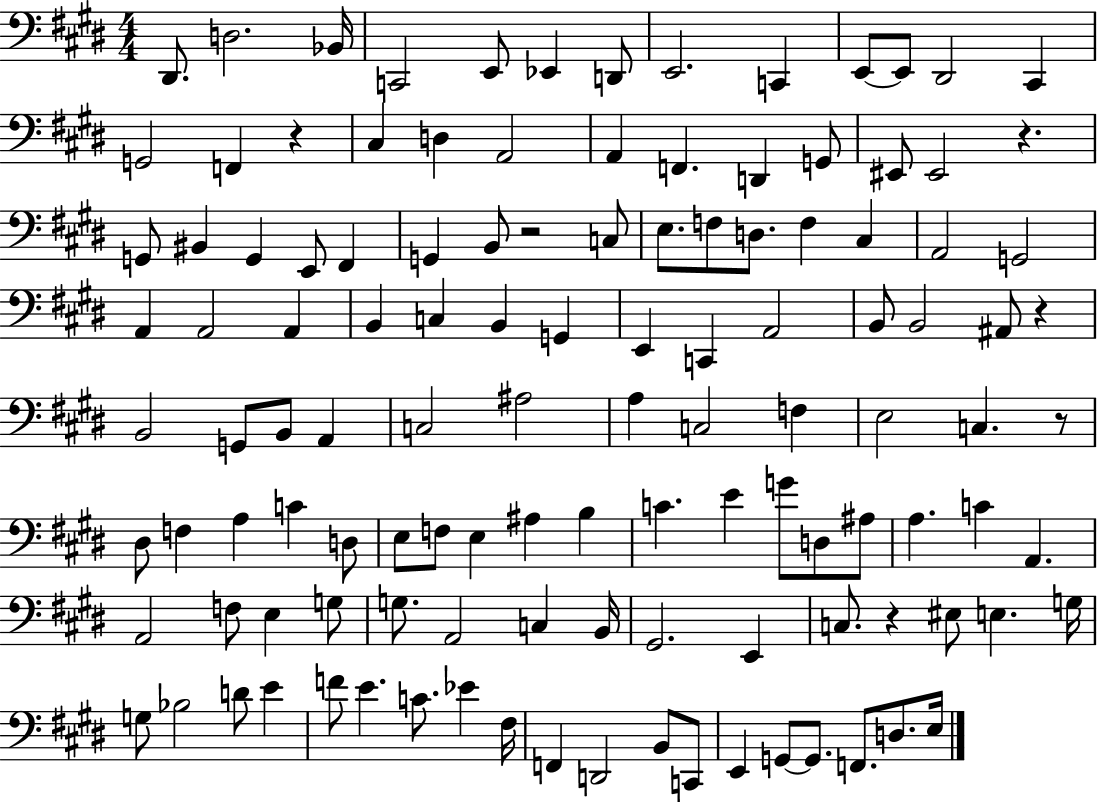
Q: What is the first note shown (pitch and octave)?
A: D#2